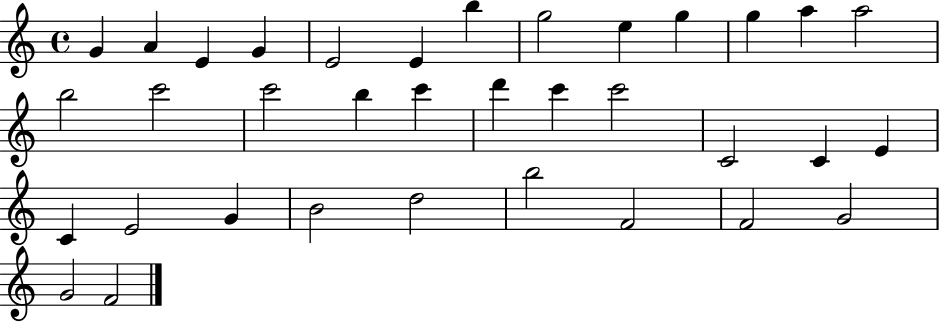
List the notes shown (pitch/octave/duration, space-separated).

G4/q A4/q E4/q G4/q E4/h E4/q B5/q G5/h E5/q G5/q G5/q A5/q A5/h B5/h C6/h C6/h B5/q C6/q D6/q C6/q C6/h C4/h C4/q E4/q C4/q E4/h G4/q B4/h D5/h B5/h F4/h F4/h G4/h G4/h F4/h